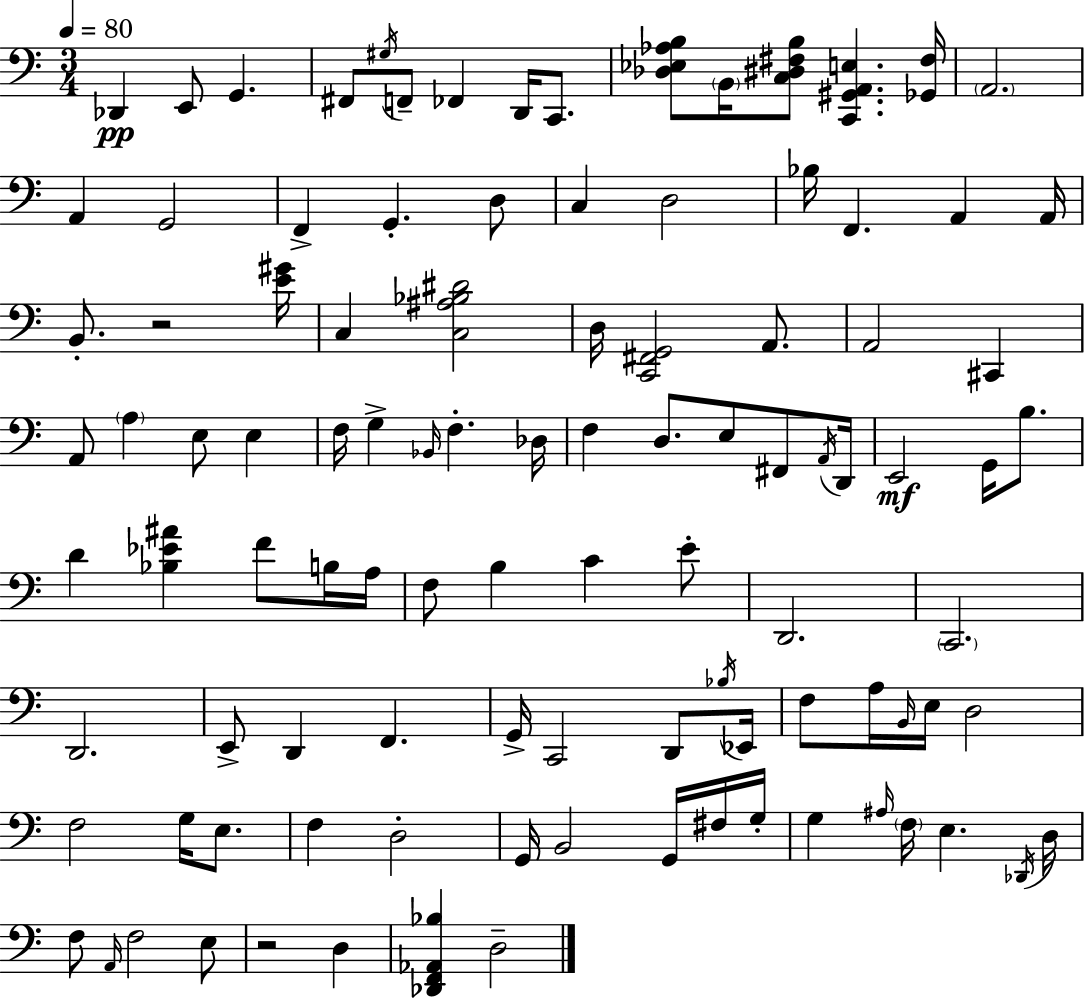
{
  \clef bass
  \numericTimeSignature
  \time 3/4
  \key a \minor
  \tempo 4 = 80
  des,4\pp e,8 g,4. | fis,8 \acciaccatura { gis16 } f,8-- fes,4 d,16 c,8. | <des ees aes b>8 \parenthesize b,16 <c dis fis b>8 <c, gis, a, e>4. <ges, fis>16 | \parenthesize a,2. | \break a,4 g,2 | f,4-> g,4.-. d8 | c4 d2 | bes16 f,4. a,4 a,16 | \break b,8.-. r2 <e' gis'>16 | c4 <c ais bes dis'>2 | d16 <c, fis, g,>2 a,8. | a,2 cis,4 | \break a,8 \parenthesize a4 e8 e4 | f16 g4-> \grace { bes,16 } f4.-. des16 | f4 d8. e8 fis,8 \acciaccatura { a,16 } d,16 | e,2\mf g,16 b8. | \break d'4 <bes ees' ais'>4 f'8 b16 a16 | f8 b4 c'4 e'8-. | d,2. | \parenthesize c,2. | \break d,2. | e,8-> d,4 f,4. | g,16-> c,2 d,8 \acciaccatura { bes16 } ees,16 | f8 a16 \grace { b,16 } e16 d2 | \break f2 g16 e8. | f4 d2-. | g,16 b,2 g,16 fis16 g16-. | g4 \grace { ais16 } \parenthesize f16 e4. \acciaccatura { des,16 } d16 | \break f8 \grace { a,16 } f2 e8 | r2 d4 | <des, f, aes, bes>4 d2-- | \bar "|."
}